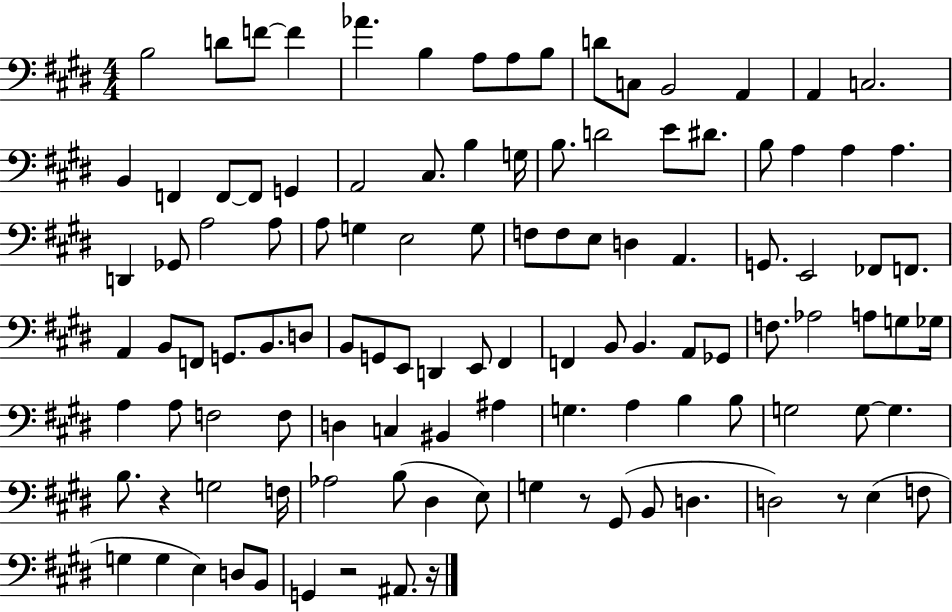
B3/h D4/e F4/e F4/q Ab4/q. B3/q A3/e A3/e B3/e D4/e C3/e B2/h A2/q A2/q C3/h. B2/q F2/q F2/e F2/e G2/q A2/h C#3/e. B3/q G3/s B3/e. D4/h E4/e D#4/e. B3/e A3/q A3/q A3/q. D2/q Gb2/e A3/h A3/e A3/e G3/q E3/h G3/e F3/e F3/e E3/e D3/q A2/q. G2/e. E2/h Fb2/e F2/e. A2/q B2/e F2/e G2/e. B2/e. D3/e B2/e G2/e E2/e D2/q E2/e F#2/q F2/q B2/e B2/q. A2/e Gb2/e F3/e. Ab3/h A3/e G3/e Gb3/s A3/q A3/e F3/h F3/e D3/q C3/q B#2/q A#3/q G3/q. A3/q B3/q B3/e G3/h G3/e G3/q. B3/e. R/q G3/h F3/s Ab3/h B3/e D#3/q E3/e G3/q R/e G#2/e B2/e D3/q. D3/h R/e E3/q F3/e G3/q G3/q E3/q D3/e B2/e G2/q R/h A#2/e. R/s